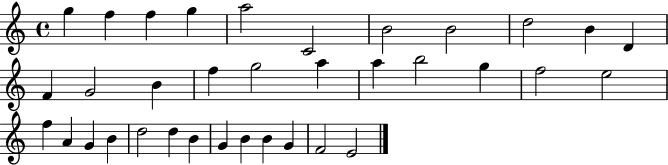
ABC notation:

X:1
T:
M:C
L:1/8
K:C
g2 f2 f2 g2 | a4 C4 | B4 B4 | d4 B2 D2 |
F2 G4 B2 | f2 g4 a2 | a2 b4 g2 | f4 e4 |
f2 A2 G2 B2 | d4 d2 B2 | G2 B2 B2 G2 | F4 E4 |]